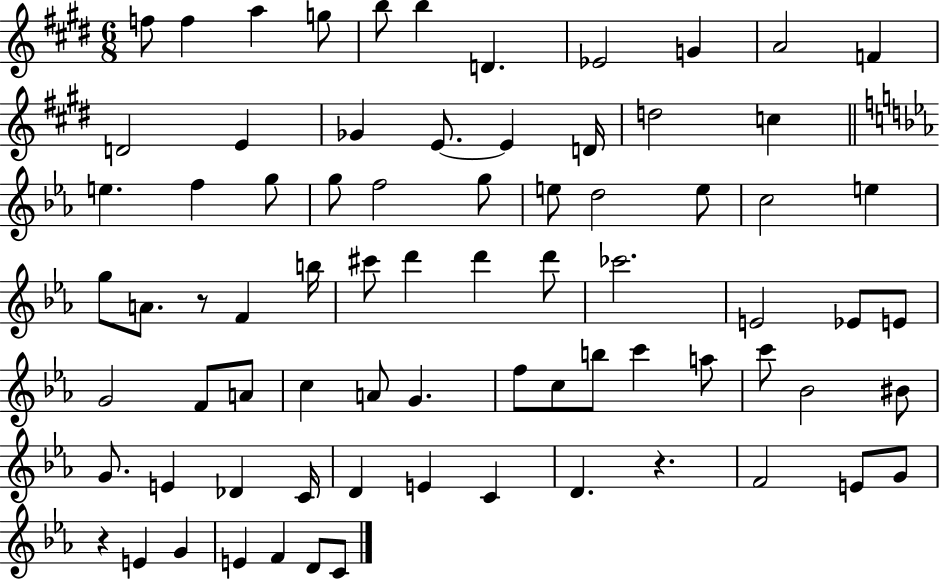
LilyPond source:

{
  \clef treble
  \numericTimeSignature
  \time 6/8
  \key e \major
  f''8 f''4 a''4 g''8 | b''8 b''4 d'4. | ees'2 g'4 | a'2 f'4 | \break d'2 e'4 | ges'4 e'8.~ e'4 d'16 | d''2 c''4 | \bar "||" \break \key c \minor e''4. f''4 g''8 | g''8 f''2 g''8 | e''8 d''2 e''8 | c''2 e''4 | \break g''8 a'8. r8 f'4 b''16 | cis'''8 d'''4 d'''4 d'''8 | ces'''2. | e'2 ees'8 e'8 | \break g'2 f'8 a'8 | c''4 a'8 g'4. | f''8 c''8 b''8 c'''4 a''8 | c'''8 bes'2 bis'8 | \break g'8. e'4 des'4 c'16 | d'4 e'4 c'4 | d'4. r4. | f'2 e'8 g'8 | \break r4 e'4 g'4 | e'4 f'4 d'8 c'8 | \bar "|."
}